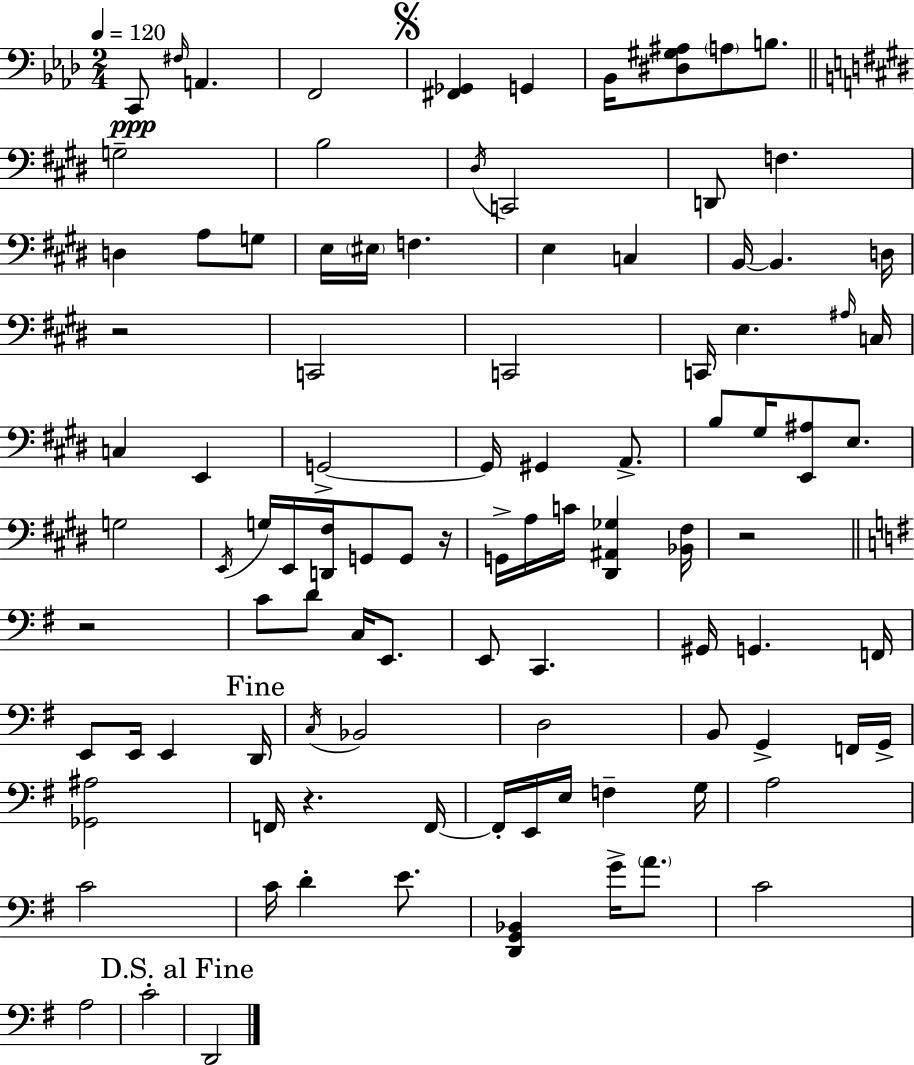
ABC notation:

X:1
T:
M:2/4
L:1/8
Q:1/4=120
K:Ab clef=bass
!ppp!C,, {^F,/2} =A,,3 | F,,4 !segno!| [^F,,_G,,]2 =G,,2 | B,,/2 [^D,^G,^A,] =A, =B,3/2 ||
K:E clef=bass
!tenuto!=G,4 | B,4 | {/D,/2} =C,,4 | =D,, =F,3 |
=D,2 A, =G, | E,/2 ^E,/2 =F,3 | E,2 =C,2 | B,,/2- B,,3 =D,/2 |
z4 | =C,,4 | =C,,4 | =C,,/2 E,3 {^A,/2} =C,/2 |
=C,2 E,,2 | !accent!=G,,4- | =G,,/2 ^G,,2 !accent!A,,3/2 | B, G,/2 [E,,^A,] E,3/2 |
=G,4 | {/E,,/2} =G,/2 E,,/2 [=D,,F,]/2 =G,, =G,, z/2 | !accent!=G,,/2 A,/2 =C/2 [D,,^A,,_G,]2 [_B,,F,]/2 | z4 ||
K:G clef=bass
z4 | C D C,/2 E,,3/2 | E,, C,,3 | ^G,,/2 =G,,3 =F,,/2 |
E,, E,,/2 E,,2 D,,/2 "^Fine"| {/C,/2} _B,,4 | D,4 | B,, !accent!G,,2 =F,,/2 !accent!G,,/2 |
[_G,,^A,]4 | =F,,/2 z3 =F,,/2- | .=F,,/2 E,,/2 E,/2 !tenuto!=F,2 G,/2 | A,4 |
C4 | C/2 .D2 E3/2 | [D,,G,,_B,,]2 !accent!G/2 A3/2 | C4 |
A,4 | .C4 | D,,4 "^D.S. al Fine"|]